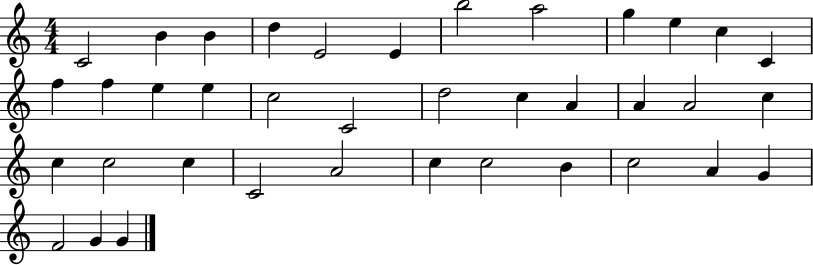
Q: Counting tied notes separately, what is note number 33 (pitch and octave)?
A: C5